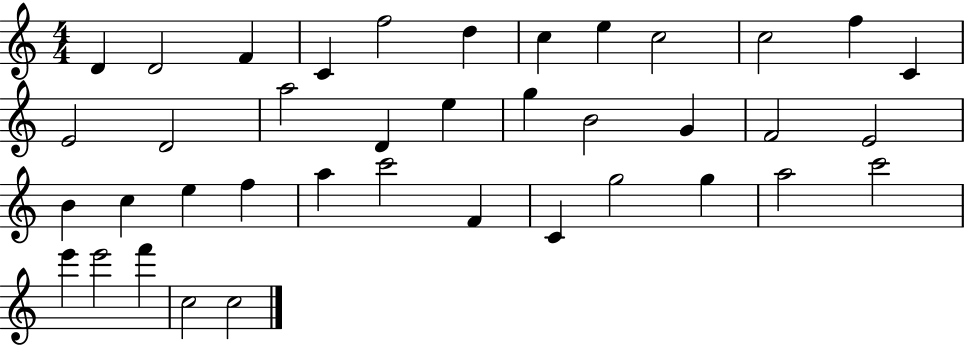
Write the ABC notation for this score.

X:1
T:
M:4/4
L:1/8
K:C
D2 D4 F2 | C2 f4 d2 | c2 e2 c4 | c4 f2 C2 |
E4 D4 | a4 D2 e2 | g2 B4 G2 | F4 E4 |
B2 c2 e2 f2 | a2 c'4 F2 | C2 g4 g2 | a4 c'4 |
e'2 e'4 f'2 | c4 c4 |]